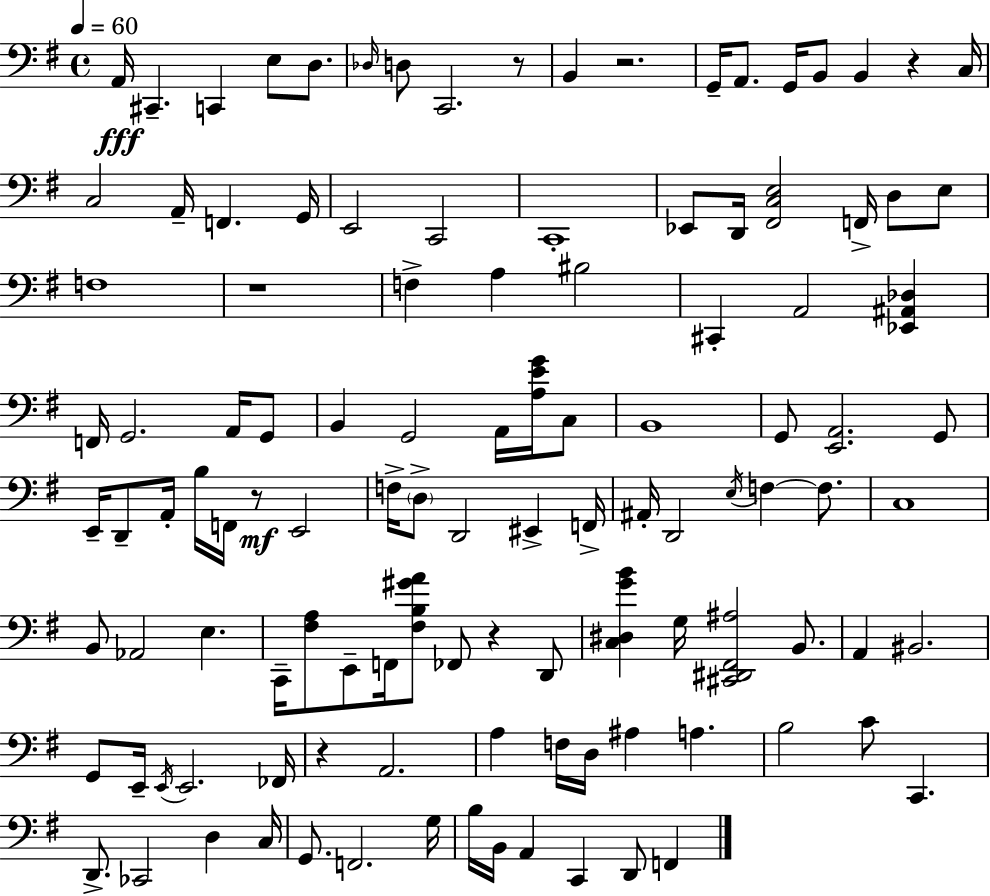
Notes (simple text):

A2/s C#2/q. C2/q E3/e D3/e. {Db3/s} D3/e C2/h. R/e B2/q R/h. G2/s A2/e. G2/s B2/e B2/q R/q C3/s C3/h A2/s F2/q. G2/s E2/h C2/h C2/w Eb2/e D2/s [F#2,C3,E3]/h F2/s D3/e E3/e F3/w R/w F3/q A3/q B#3/h C#2/q A2/h [Eb2,A#2,Db3]/q F2/s G2/h. A2/s G2/e B2/q G2/h A2/s [A3,E4,G4]/s C3/e B2/w G2/e [E2,A2]/h. G2/e E2/s D2/e A2/s B3/s F2/s R/e E2/h F3/s D3/e D2/h E#2/q F2/s A#2/s D2/h {E3/s} F3/q F3/e. C3/w B2/e Ab2/h E3/q. C2/s [F#3,A3]/e E2/e F2/s [F#3,B3,G#4,A4]/e Fb2/e R/q D2/e [C3,D#3,G4,B4]/q G3/s [C#2,D#2,F#2,A#3]/h B2/e. A2/q B#2/h. G2/e E2/s {E2/s} E2/h. Fb2/s R/q A2/h. A3/q F3/s D3/s A#3/q A3/q. B3/h C4/e C2/q. D2/e. Cb2/h D3/q C3/s G2/e. F2/h. G3/s B3/s B2/s A2/q C2/q D2/e F2/q